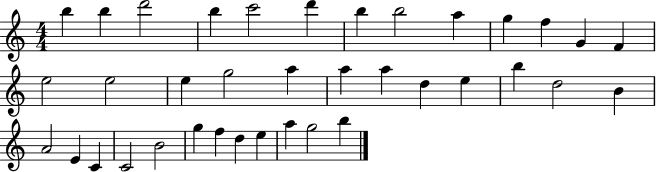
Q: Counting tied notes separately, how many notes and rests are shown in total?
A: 37